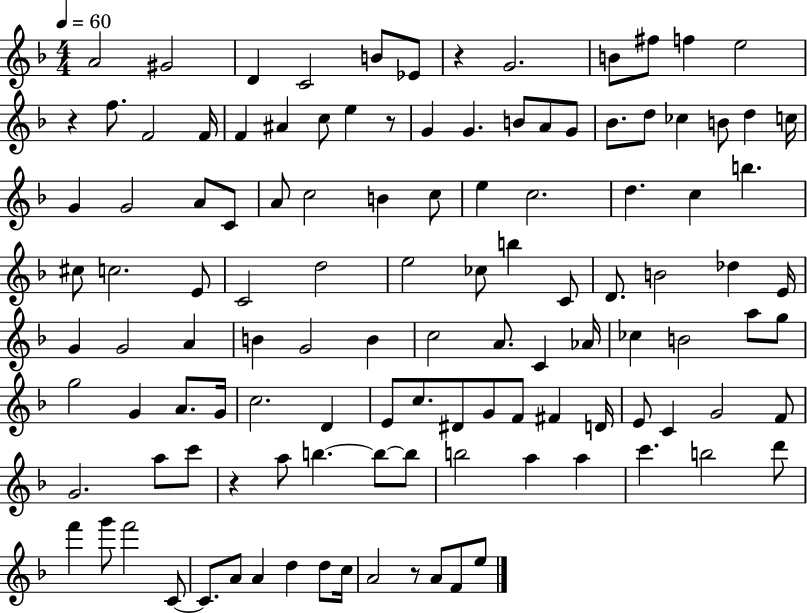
X:1
T:
M:4/4
L:1/8
Q:1/4=60
K:F
A4 ^G4 | D2 C4 =B _E | z2 G6 | =B ^f =f2 e4 |
z2 f3/2 F4 F/2 | F2 ^A2 c e2 z | G2 G3 =B A G | B3/2 d _c2 =B d2 =c/2 |
G2 G4 A C | A c4 =B2 c | e2 c6 | d3 c2 =b3 |
^c =c6 E | C4 d4 | e4 _c =b2 =C | D3/2 =B4 _d2 E/2 |
G2 G4 A2 | =B2 G4 =B2 | c4 A3/2 C2 _A/2 | _c2 =B4 a g |
g4 G2 A3/2 G/2 | c6 D2 | E c3/2 ^D G F ^F2 =D/2 | E C2 G4 F |
G6 a c' | z2 a =b3- =b- =b | =b4 a2 a2 | c'3 =b4 d' |
f'2 g' f'4 C- | C3/2 A A2 d2 d c/2 | A4 z A F e |]